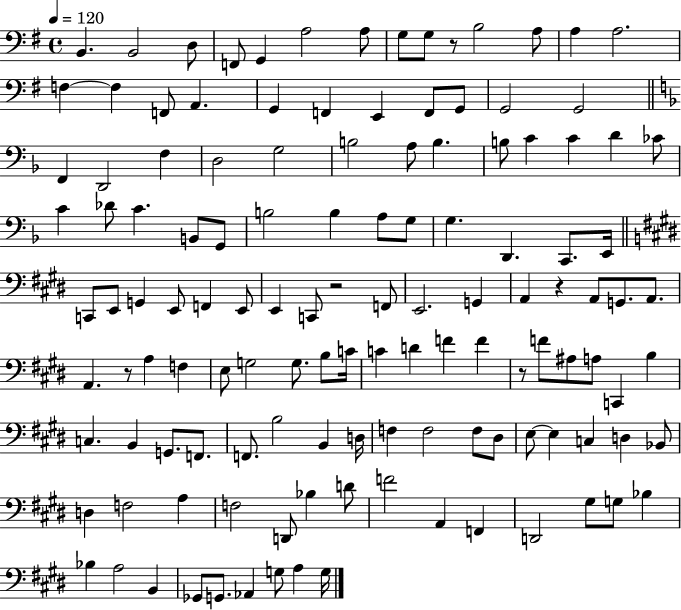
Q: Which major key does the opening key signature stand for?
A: G major